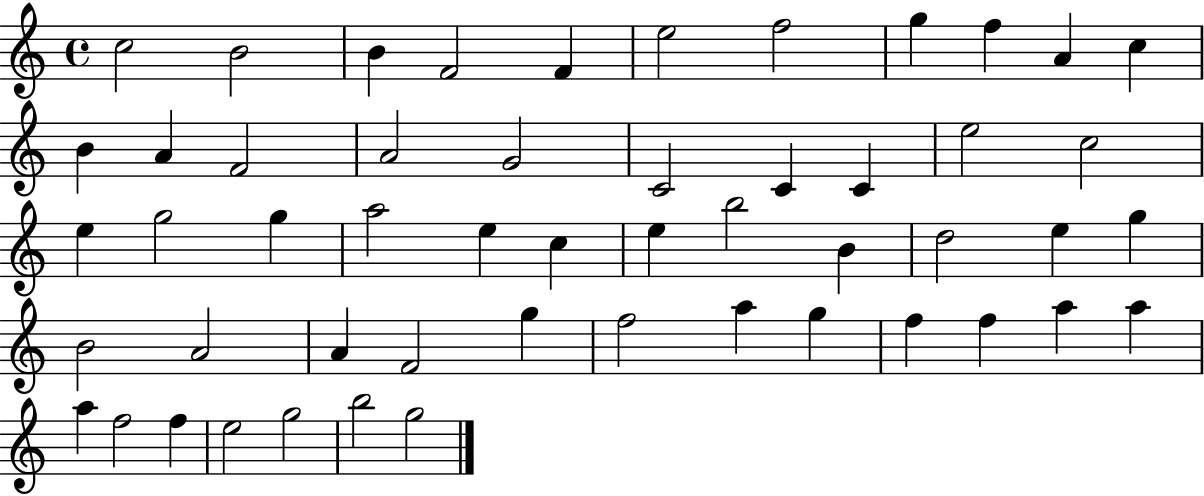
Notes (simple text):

C5/h B4/h B4/q F4/h F4/q E5/h F5/h G5/q F5/q A4/q C5/q B4/q A4/q F4/h A4/h G4/h C4/h C4/q C4/q E5/h C5/h E5/q G5/h G5/q A5/h E5/q C5/q E5/q B5/h B4/q D5/h E5/q G5/q B4/h A4/h A4/q F4/h G5/q F5/h A5/q G5/q F5/q F5/q A5/q A5/q A5/q F5/h F5/q E5/h G5/h B5/h G5/h